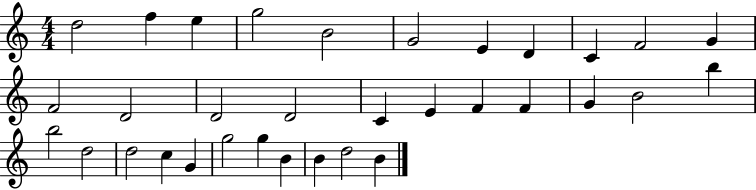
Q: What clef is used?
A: treble